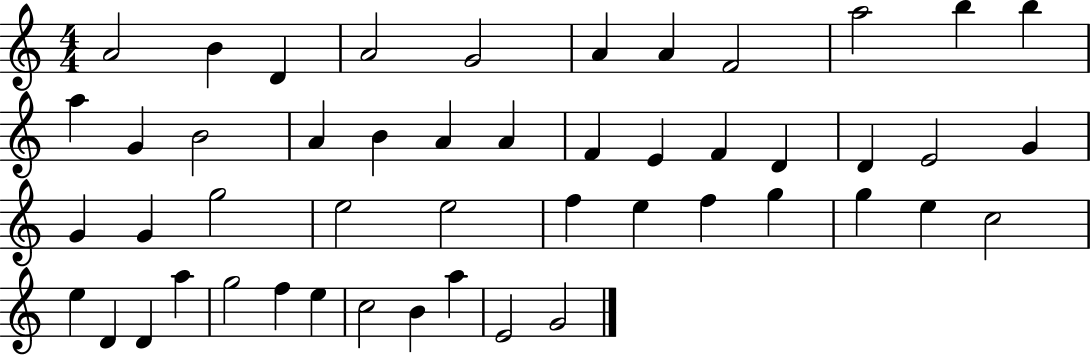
X:1
T:
M:4/4
L:1/8
K:C
A4 B2 D2 | A4 G4 | A2 A2 F4 | a4 b2 b2 |
a2 G2 B4 | A2 B2 A2 A2 | F2 E2 F2 D2 | D2 E4 G2 |
G2 G2 g4 | e4 e4 | f2 e2 f2 g2 | g2 e2 c4 |
e2 D2 D2 a2 | g4 f2 e2 | c4 B2 a2 | E4 G4 |]